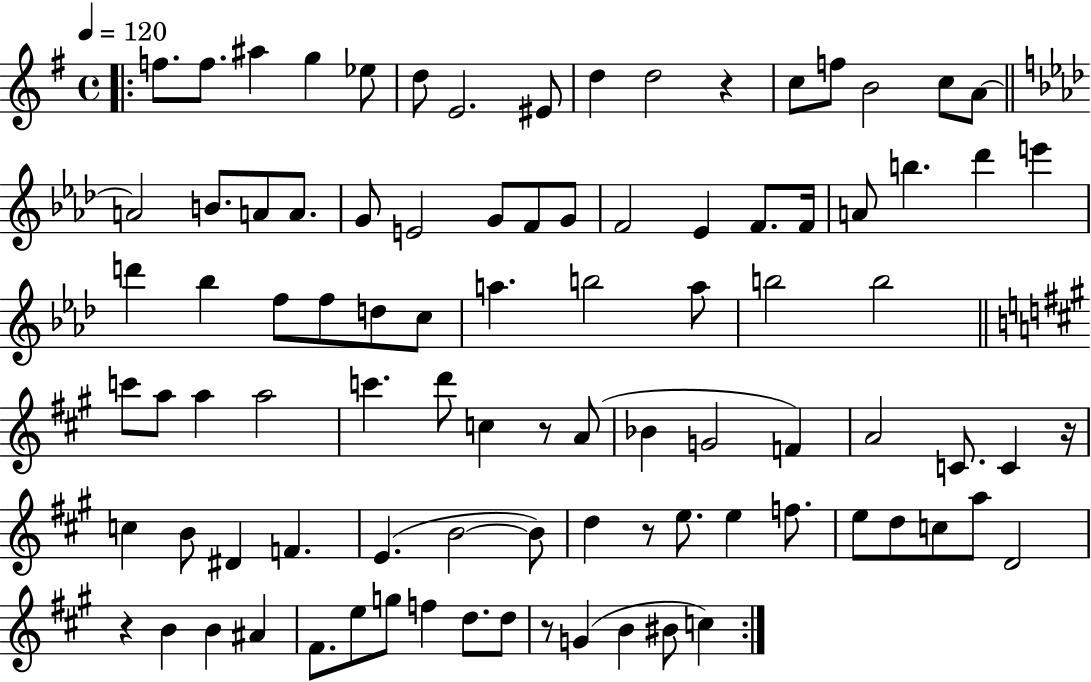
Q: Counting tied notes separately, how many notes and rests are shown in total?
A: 92